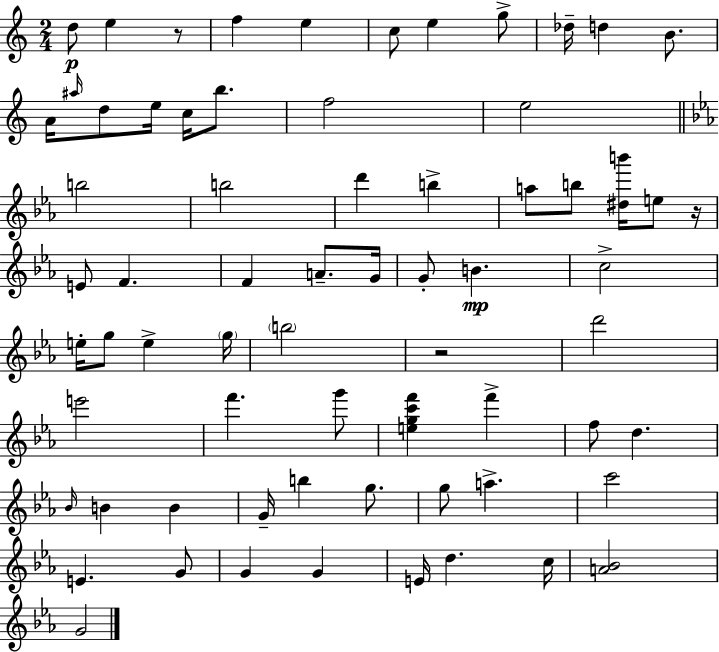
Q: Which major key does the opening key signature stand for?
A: C major